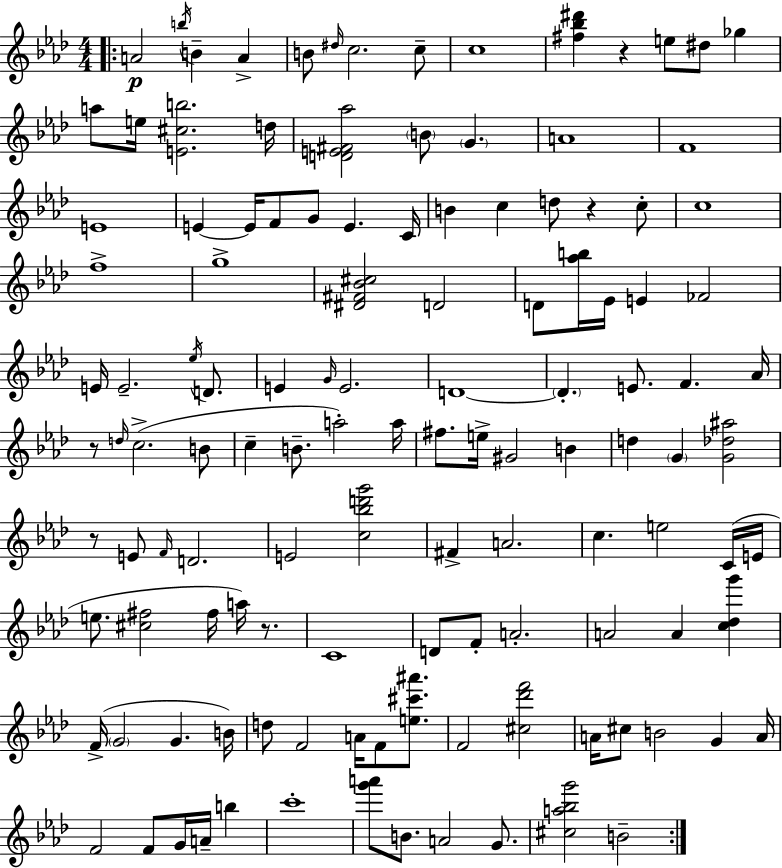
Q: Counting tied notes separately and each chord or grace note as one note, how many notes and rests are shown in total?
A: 124